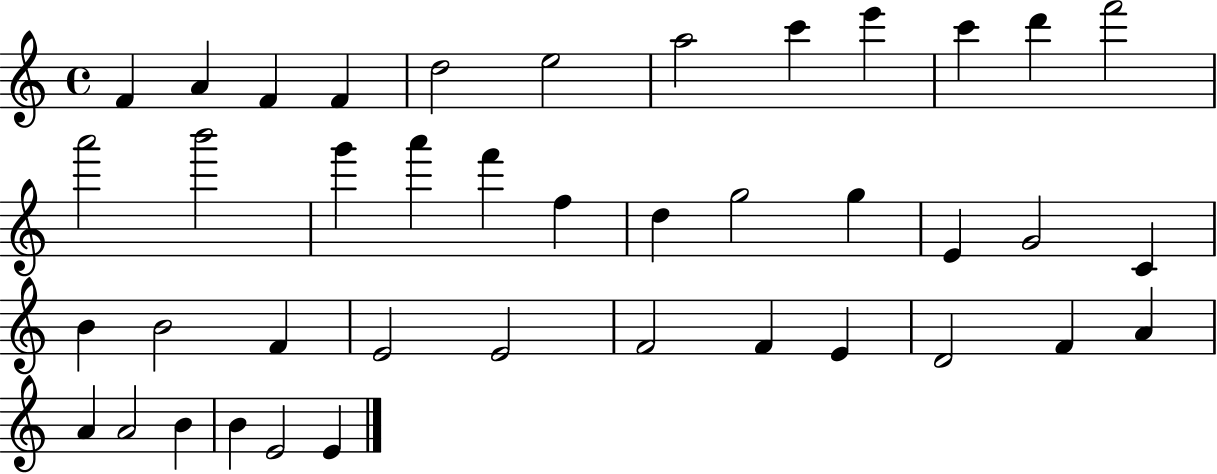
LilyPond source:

{
  \clef treble
  \time 4/4
  \defaultTimeSignature
  \key c \major
  f'4 a'4 f'4 f'4 | d''2 e''2 | a''2 c'''4 e'''4 | c'''4 d'''4 f'''2 | \break a'''2 b'''2 | g'''4 a'''4 f'''4 f''4 | d''4 g''2 g''4 | e'4 g'2 c'4 | \break b'4 b'2 f'4 | e'2 e'2 | f'2 f'4 e'4 | d'2 f'4 a'4 | \break a'4 a'2 b'4 | b'4 e'2 e'4 | \bar "|."
}